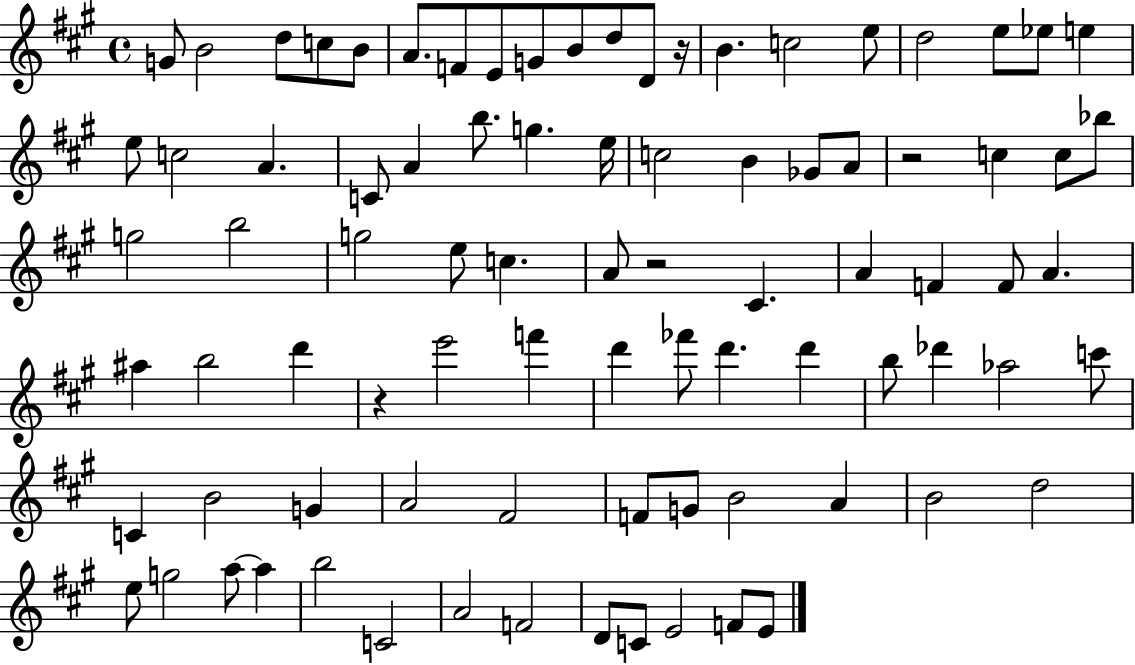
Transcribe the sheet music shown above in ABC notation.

X:1
T:
M:C
L:1/8
K:A
=G B4 d =c B | A3/2 =F E =G B d D z/2 | B3 =c4 e | d4 e _e =e2 |
e =c4 A3 | =C A2 b3/2 =g3 e/2 | =c4 B2 _G A | z4 =c2 =c _b |
=g4 b4 | =g4 e =c3 | A z4 C3 | A2 =F2 =F A3 |
^a2 b4 d'2 | z2 e'4 =f'2 | d'2 _f' d'3 d'2 | b _d'2 _a4 =c' |
=C2 B4 =G2 | A4 F4 | =F =G B4 A2 | B4 d4 |
e =g4 a- a2 | b4 =C4 | A4 =F4 | D =C E4 =F E |]